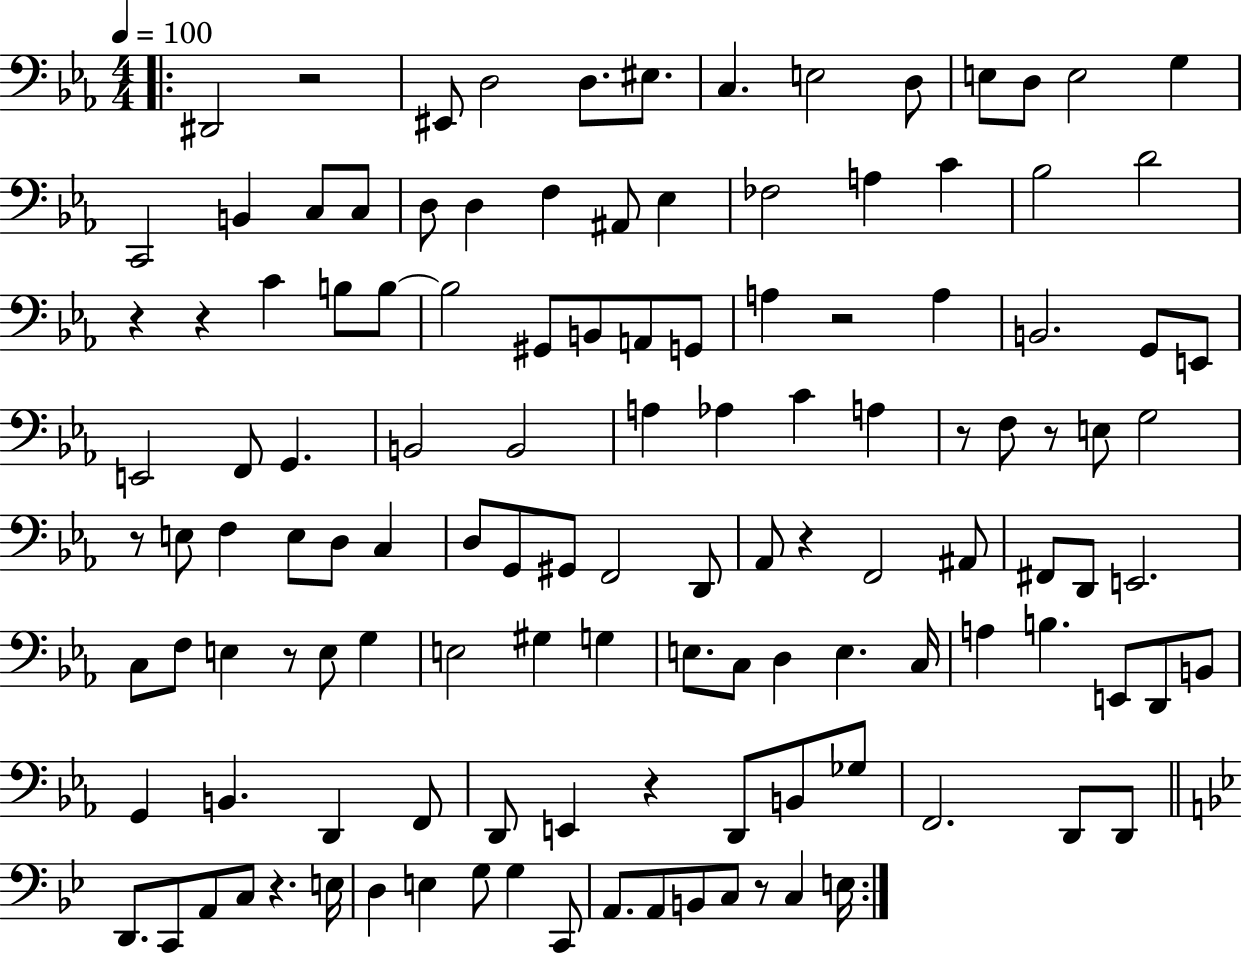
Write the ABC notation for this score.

X:1
T:
M:4/4
L:1/8
Q:1/4=100
K:Eb clef=bass
|: ^D,,4 z4 | ^E,, D,4 D,3/2 ^E,3/2 | C,3 =E,4 D, | =E, D, =E,4 G,2 |
C,,4 =B,,2 C, C, | D, D,2 F,2 ^A,, E,2 | _F,4 =A,2 C2 | B,4 D4 |
z2 z2 C2 =B, =B,- | =B,4 ^G,, =B,, =A,, =G,, | =A,2 z4 =A,2 | =B,,6 G,, =E,, |
=E,,4 F,, G,,3 | =B,,4 =B,,4 | =A,2 _A,2 C2 =A,2 | z F, z =E, G,4 |
z =E, F,2 =E, D, C,2 | D, G,, ^G,, F,,4 D,, | A,, z2 F,,4 ^A,, | ^F,, D,, =E,,6 |
C, F, =E,2 z =E, G,2 | =E,4 ^G,2 =G,2 | =E,3/2 C, D,2 =E,3 C,/2 | =A,2 =B,3 =E,, D,, =B,, |
G,,2 =B,,3 D,,2 F,, | D,, =E,,2 z2 D,, =B,, _G, | F,,6 D,, D,, ||
K:Gm clef=bass
D,,3/2 C,, A,, C, z3 =E,/2 | D,2 =E,2 G, G,2 C,, | A,,3/2 A,, =B,, C, z C,2 =E,/2 :|